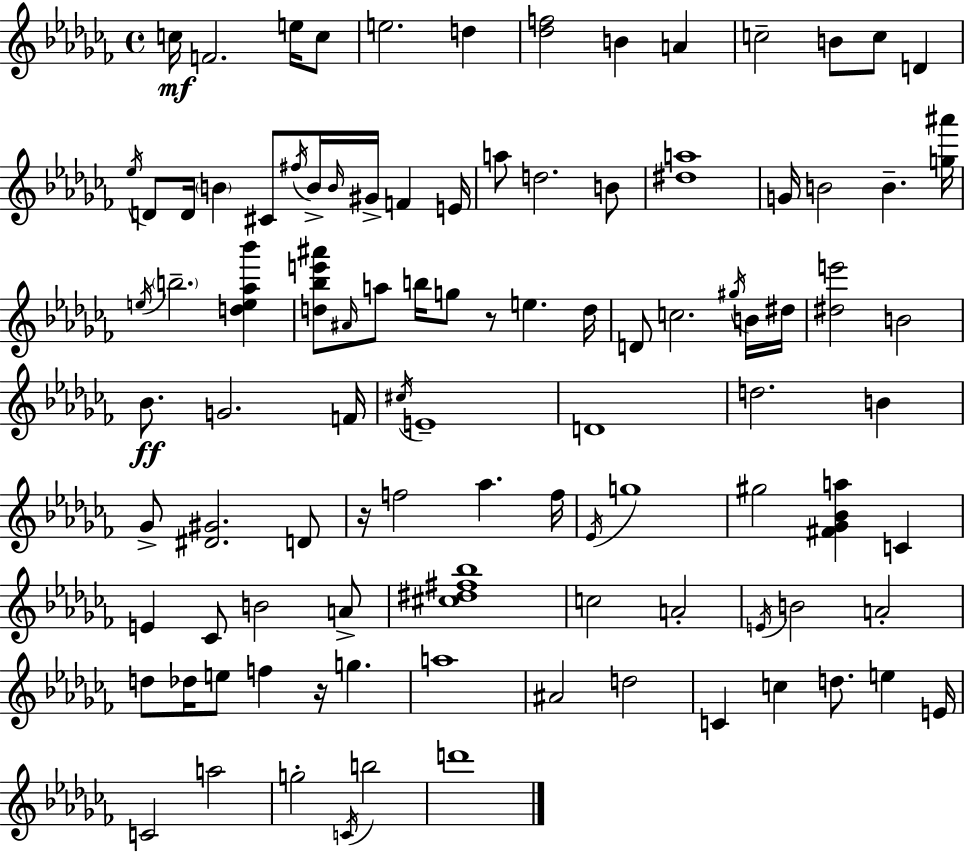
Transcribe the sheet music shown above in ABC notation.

X:1
T:
M:C
L:1/8
K:Abm
!mf!=c/2 =F6 =e/2 =c | =e6 =d2 | [d=f]4 =B2 =A2 | !tenuto!=c4 =B =c =D2 |
{/e/2} =D =D/2 =B2 ^C {/^f/2} !accent!=B/2 {=B/2} !accent!^G/2 =F2 =E/2 | =a =d6 =B | [^d=a]8 | =G/2 =B4 !tenuto!=B3 [=g^a']/2 |
{/=e/2} !tenuto!=b6 [=d=ea_b']2 | [=db=e'^a'] {^A/2} =a =b/2 =g z =e3 =d/2 | =D =c6 {/^g/2} =B/2 ^d/2 | [^d=e']4 =B4 |
!ff!B3/2 =G6 =F/2 | {/^c/2} !tenuto!=E8 | =D8 | =d6 =B2 |
!accent!G [^D^G]6 =D | z/2 =f4 a3 =f/2 | {/E/2} =g8 | ^g4 [^F_GB=a]2 =C2 |
=E2 C =B4 !accent!=A | [^c^d^fb]8 | =c4 .=A4 | {/=E/2} =B4 .=A4 |
=d _d/2 =e =f2 z/2 =g3 | =a8 | ^A4 =d4 | =C2 =c2 =d3/2 =e2 =E/2 |
=C4 =a4 | .=g4 {/=C/2} =b4 | =d'8 |]